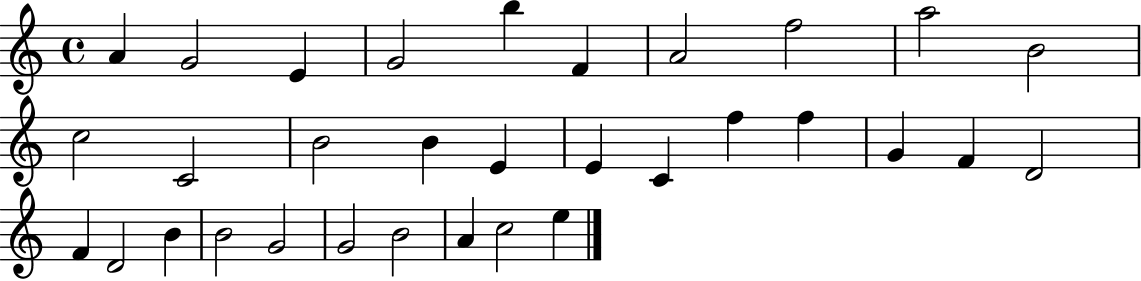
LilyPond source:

{
  \clef treble
  \time 4/4
  \defaultTimeSignature
  \key c \major
  a'4 g'2 e'4 | g'2 b''4 f'4 | a'2 f''2 | a''2 b'2 | \break c''2 c'2 | b'2 b'4 e'4 | e'4 c'4 f''4 f''4 | g'4 f'4 d'2 | \break f'4 d'2 b'4 | b'2 g'2 | g'2 b'2 | a'4 c''2 e''4 | \break \bar "|."
}